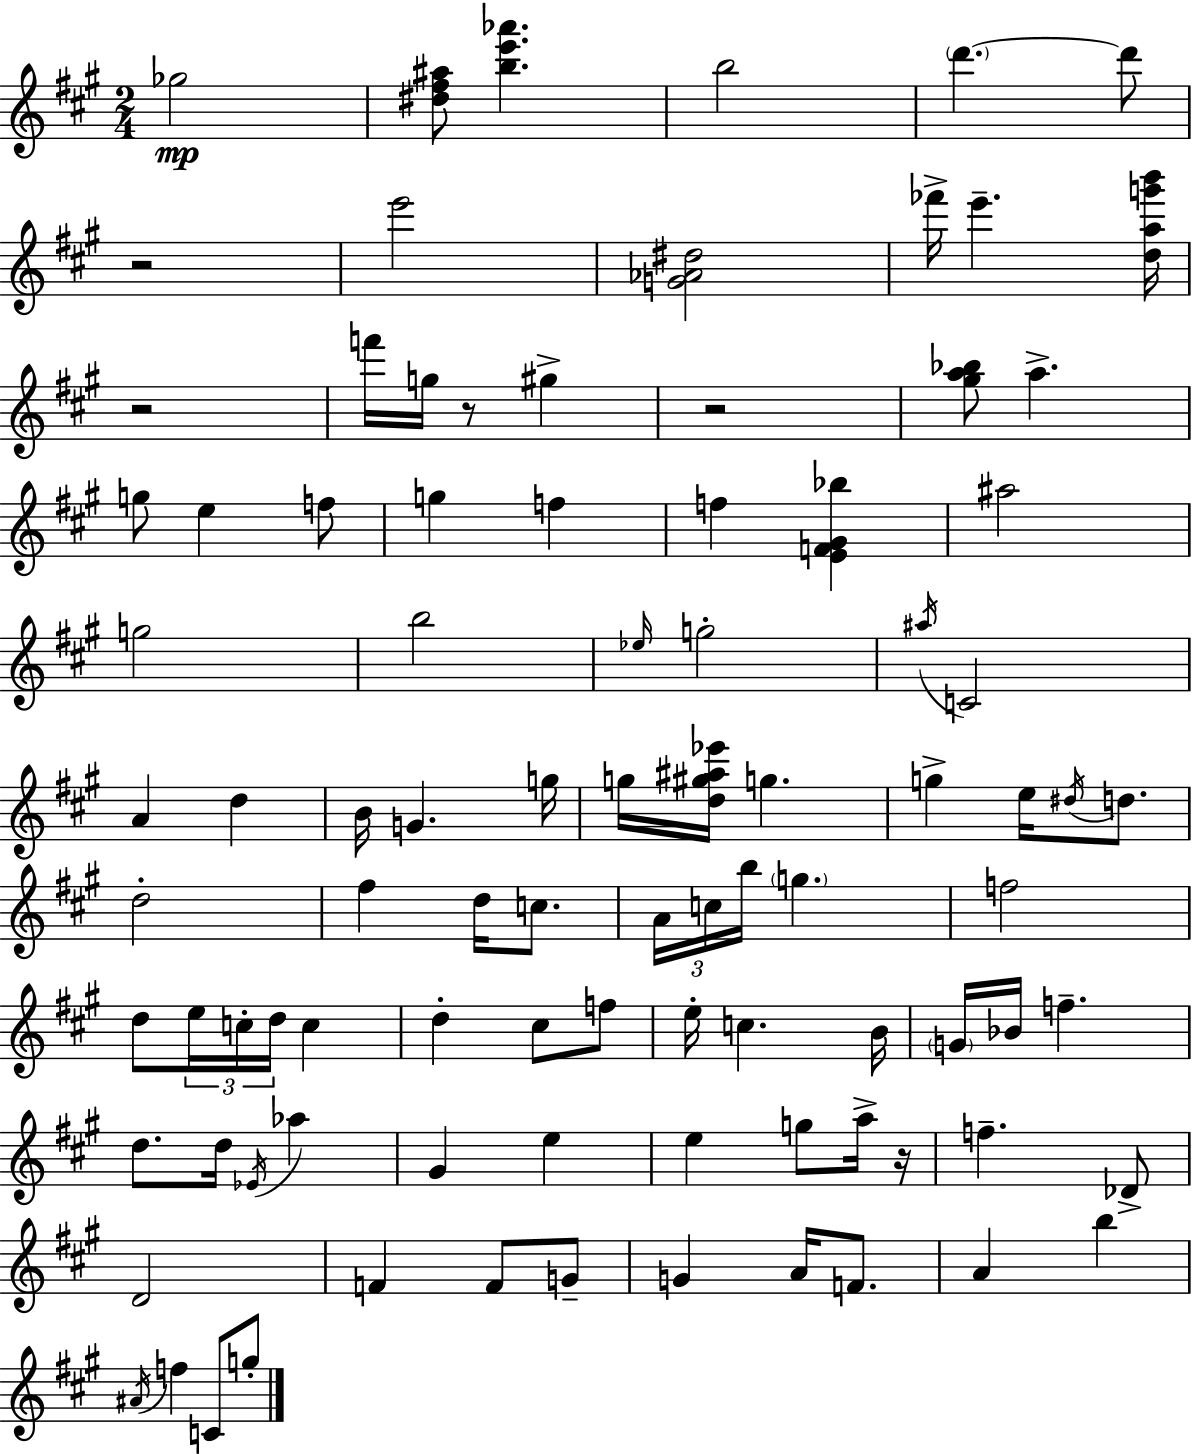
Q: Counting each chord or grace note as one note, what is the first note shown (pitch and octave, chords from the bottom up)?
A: Gb5